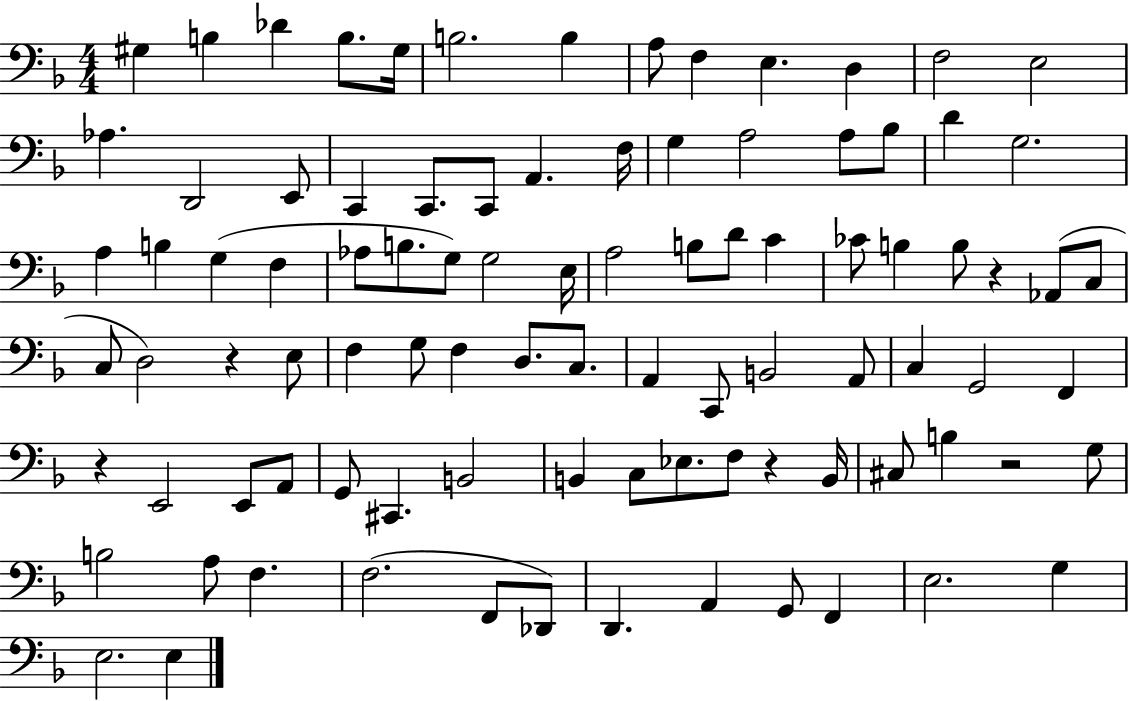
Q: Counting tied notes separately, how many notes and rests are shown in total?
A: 93